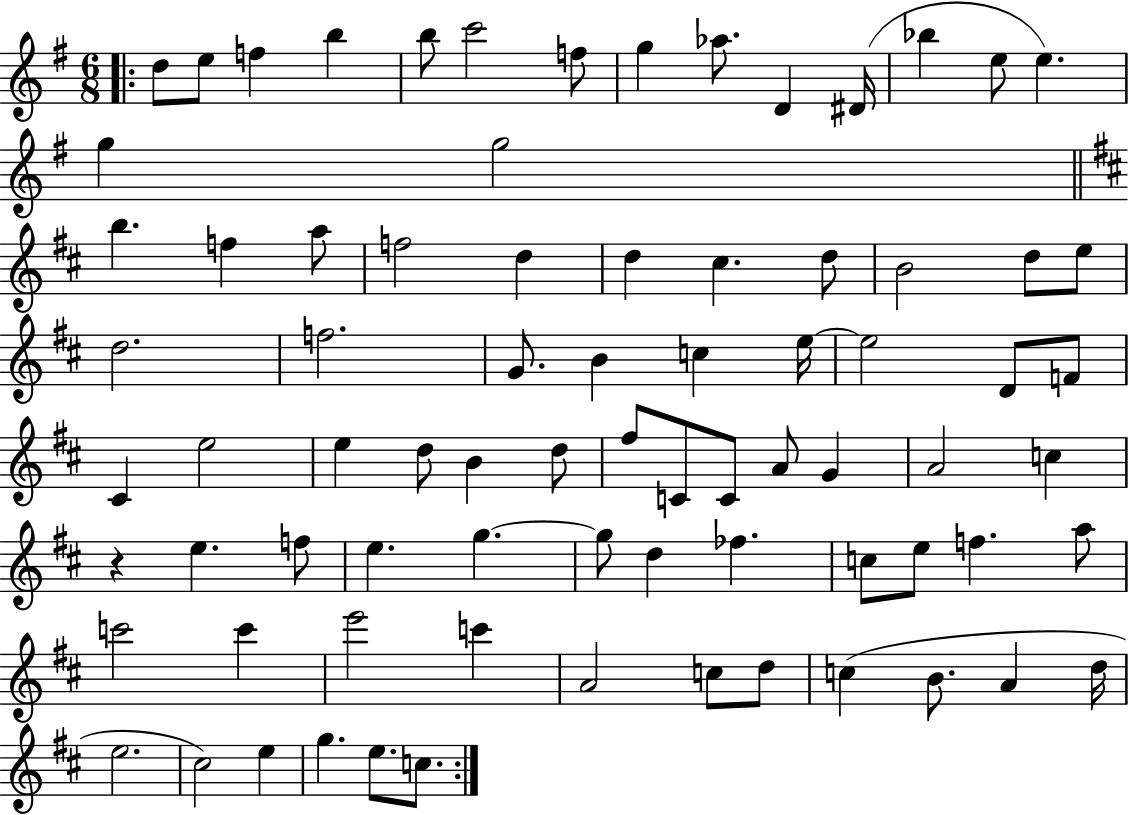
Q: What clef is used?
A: treble